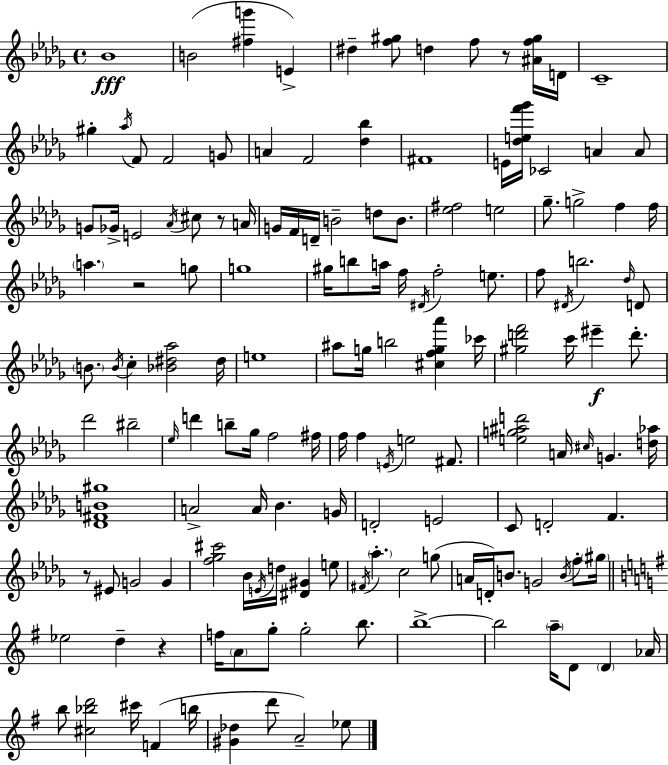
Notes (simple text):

Bb4/w B4/h [F#5,G6]/q E4/q D#5/q [F5,G#5]/e D5/q F5/e R/e [A#4,F5,G#5]/s D4/s C4/w G#5/q {Ab5/s} F4/e F4/h G4/e A4/q F4/h [Db5,Bb5]/q F#4/w E4/s [Db5,E5,F6,Gb6]/s Cb4/h A4/q A4/e G4/e Gb4/s E4/h {Ab4/s} C#5/e R/e A4/s G4/s F4/s D4/s B4/h D5/e B4/e. [Eb5,F#5]/h E5/h Gb5/e. G5/h F5/q F5/s A5/q. R/h G5/e G5/w G#5/s B5/e A5/s F5/s {D#4/s} F5/h E5/e. F5/e {D#4/s} B5/h. {Db5/s} D4/e B4/e. {B4/s} C5/q [Bb4,D#5,Ab5]/h D#5/s E5/w A#5/e G5/s B5/h [C#5,F5,G5,Ab6]/q Cb6/s [G#5,D6,F6]/h C6/s E#6/q D6/e. Db6/h B#5/h {Eb5/s} D6/q B5/e Gb5/s F5/h F#5/s F5/s F5/q {E4/s} E5/h F#4/e. [E5,G5,A#5,D6]/h A4/s {C#5/s} G4/q. [D5,Ab5]/s [Db4,F#4,B4,G#5]/w A4/h A4/s Bb4/q. G4/s D4/h E4/h C4/e D4/h F4/q. R/e E#4/e G4/h G4/q [F5,Gb5,C#6]/h Bb4/s {E4/s} D5/s [D#4,G#4]/q E5/e {F#4/s} Ab5/q. C5/h G5/e A4/s D4/s B4/e. G4/h {B4/s} F5/e G#5/s Eb5/h D5/q R/q F5/s A4/e G5/e G5/h B5/e. B5/w B5/h A5/s D4/e D4/q Ab4/s B5/e [C#5,Bb5,D6]/h C#6/s F4/q B5/s [G#4,Db5]/q D6/e A4/h Eb5/e